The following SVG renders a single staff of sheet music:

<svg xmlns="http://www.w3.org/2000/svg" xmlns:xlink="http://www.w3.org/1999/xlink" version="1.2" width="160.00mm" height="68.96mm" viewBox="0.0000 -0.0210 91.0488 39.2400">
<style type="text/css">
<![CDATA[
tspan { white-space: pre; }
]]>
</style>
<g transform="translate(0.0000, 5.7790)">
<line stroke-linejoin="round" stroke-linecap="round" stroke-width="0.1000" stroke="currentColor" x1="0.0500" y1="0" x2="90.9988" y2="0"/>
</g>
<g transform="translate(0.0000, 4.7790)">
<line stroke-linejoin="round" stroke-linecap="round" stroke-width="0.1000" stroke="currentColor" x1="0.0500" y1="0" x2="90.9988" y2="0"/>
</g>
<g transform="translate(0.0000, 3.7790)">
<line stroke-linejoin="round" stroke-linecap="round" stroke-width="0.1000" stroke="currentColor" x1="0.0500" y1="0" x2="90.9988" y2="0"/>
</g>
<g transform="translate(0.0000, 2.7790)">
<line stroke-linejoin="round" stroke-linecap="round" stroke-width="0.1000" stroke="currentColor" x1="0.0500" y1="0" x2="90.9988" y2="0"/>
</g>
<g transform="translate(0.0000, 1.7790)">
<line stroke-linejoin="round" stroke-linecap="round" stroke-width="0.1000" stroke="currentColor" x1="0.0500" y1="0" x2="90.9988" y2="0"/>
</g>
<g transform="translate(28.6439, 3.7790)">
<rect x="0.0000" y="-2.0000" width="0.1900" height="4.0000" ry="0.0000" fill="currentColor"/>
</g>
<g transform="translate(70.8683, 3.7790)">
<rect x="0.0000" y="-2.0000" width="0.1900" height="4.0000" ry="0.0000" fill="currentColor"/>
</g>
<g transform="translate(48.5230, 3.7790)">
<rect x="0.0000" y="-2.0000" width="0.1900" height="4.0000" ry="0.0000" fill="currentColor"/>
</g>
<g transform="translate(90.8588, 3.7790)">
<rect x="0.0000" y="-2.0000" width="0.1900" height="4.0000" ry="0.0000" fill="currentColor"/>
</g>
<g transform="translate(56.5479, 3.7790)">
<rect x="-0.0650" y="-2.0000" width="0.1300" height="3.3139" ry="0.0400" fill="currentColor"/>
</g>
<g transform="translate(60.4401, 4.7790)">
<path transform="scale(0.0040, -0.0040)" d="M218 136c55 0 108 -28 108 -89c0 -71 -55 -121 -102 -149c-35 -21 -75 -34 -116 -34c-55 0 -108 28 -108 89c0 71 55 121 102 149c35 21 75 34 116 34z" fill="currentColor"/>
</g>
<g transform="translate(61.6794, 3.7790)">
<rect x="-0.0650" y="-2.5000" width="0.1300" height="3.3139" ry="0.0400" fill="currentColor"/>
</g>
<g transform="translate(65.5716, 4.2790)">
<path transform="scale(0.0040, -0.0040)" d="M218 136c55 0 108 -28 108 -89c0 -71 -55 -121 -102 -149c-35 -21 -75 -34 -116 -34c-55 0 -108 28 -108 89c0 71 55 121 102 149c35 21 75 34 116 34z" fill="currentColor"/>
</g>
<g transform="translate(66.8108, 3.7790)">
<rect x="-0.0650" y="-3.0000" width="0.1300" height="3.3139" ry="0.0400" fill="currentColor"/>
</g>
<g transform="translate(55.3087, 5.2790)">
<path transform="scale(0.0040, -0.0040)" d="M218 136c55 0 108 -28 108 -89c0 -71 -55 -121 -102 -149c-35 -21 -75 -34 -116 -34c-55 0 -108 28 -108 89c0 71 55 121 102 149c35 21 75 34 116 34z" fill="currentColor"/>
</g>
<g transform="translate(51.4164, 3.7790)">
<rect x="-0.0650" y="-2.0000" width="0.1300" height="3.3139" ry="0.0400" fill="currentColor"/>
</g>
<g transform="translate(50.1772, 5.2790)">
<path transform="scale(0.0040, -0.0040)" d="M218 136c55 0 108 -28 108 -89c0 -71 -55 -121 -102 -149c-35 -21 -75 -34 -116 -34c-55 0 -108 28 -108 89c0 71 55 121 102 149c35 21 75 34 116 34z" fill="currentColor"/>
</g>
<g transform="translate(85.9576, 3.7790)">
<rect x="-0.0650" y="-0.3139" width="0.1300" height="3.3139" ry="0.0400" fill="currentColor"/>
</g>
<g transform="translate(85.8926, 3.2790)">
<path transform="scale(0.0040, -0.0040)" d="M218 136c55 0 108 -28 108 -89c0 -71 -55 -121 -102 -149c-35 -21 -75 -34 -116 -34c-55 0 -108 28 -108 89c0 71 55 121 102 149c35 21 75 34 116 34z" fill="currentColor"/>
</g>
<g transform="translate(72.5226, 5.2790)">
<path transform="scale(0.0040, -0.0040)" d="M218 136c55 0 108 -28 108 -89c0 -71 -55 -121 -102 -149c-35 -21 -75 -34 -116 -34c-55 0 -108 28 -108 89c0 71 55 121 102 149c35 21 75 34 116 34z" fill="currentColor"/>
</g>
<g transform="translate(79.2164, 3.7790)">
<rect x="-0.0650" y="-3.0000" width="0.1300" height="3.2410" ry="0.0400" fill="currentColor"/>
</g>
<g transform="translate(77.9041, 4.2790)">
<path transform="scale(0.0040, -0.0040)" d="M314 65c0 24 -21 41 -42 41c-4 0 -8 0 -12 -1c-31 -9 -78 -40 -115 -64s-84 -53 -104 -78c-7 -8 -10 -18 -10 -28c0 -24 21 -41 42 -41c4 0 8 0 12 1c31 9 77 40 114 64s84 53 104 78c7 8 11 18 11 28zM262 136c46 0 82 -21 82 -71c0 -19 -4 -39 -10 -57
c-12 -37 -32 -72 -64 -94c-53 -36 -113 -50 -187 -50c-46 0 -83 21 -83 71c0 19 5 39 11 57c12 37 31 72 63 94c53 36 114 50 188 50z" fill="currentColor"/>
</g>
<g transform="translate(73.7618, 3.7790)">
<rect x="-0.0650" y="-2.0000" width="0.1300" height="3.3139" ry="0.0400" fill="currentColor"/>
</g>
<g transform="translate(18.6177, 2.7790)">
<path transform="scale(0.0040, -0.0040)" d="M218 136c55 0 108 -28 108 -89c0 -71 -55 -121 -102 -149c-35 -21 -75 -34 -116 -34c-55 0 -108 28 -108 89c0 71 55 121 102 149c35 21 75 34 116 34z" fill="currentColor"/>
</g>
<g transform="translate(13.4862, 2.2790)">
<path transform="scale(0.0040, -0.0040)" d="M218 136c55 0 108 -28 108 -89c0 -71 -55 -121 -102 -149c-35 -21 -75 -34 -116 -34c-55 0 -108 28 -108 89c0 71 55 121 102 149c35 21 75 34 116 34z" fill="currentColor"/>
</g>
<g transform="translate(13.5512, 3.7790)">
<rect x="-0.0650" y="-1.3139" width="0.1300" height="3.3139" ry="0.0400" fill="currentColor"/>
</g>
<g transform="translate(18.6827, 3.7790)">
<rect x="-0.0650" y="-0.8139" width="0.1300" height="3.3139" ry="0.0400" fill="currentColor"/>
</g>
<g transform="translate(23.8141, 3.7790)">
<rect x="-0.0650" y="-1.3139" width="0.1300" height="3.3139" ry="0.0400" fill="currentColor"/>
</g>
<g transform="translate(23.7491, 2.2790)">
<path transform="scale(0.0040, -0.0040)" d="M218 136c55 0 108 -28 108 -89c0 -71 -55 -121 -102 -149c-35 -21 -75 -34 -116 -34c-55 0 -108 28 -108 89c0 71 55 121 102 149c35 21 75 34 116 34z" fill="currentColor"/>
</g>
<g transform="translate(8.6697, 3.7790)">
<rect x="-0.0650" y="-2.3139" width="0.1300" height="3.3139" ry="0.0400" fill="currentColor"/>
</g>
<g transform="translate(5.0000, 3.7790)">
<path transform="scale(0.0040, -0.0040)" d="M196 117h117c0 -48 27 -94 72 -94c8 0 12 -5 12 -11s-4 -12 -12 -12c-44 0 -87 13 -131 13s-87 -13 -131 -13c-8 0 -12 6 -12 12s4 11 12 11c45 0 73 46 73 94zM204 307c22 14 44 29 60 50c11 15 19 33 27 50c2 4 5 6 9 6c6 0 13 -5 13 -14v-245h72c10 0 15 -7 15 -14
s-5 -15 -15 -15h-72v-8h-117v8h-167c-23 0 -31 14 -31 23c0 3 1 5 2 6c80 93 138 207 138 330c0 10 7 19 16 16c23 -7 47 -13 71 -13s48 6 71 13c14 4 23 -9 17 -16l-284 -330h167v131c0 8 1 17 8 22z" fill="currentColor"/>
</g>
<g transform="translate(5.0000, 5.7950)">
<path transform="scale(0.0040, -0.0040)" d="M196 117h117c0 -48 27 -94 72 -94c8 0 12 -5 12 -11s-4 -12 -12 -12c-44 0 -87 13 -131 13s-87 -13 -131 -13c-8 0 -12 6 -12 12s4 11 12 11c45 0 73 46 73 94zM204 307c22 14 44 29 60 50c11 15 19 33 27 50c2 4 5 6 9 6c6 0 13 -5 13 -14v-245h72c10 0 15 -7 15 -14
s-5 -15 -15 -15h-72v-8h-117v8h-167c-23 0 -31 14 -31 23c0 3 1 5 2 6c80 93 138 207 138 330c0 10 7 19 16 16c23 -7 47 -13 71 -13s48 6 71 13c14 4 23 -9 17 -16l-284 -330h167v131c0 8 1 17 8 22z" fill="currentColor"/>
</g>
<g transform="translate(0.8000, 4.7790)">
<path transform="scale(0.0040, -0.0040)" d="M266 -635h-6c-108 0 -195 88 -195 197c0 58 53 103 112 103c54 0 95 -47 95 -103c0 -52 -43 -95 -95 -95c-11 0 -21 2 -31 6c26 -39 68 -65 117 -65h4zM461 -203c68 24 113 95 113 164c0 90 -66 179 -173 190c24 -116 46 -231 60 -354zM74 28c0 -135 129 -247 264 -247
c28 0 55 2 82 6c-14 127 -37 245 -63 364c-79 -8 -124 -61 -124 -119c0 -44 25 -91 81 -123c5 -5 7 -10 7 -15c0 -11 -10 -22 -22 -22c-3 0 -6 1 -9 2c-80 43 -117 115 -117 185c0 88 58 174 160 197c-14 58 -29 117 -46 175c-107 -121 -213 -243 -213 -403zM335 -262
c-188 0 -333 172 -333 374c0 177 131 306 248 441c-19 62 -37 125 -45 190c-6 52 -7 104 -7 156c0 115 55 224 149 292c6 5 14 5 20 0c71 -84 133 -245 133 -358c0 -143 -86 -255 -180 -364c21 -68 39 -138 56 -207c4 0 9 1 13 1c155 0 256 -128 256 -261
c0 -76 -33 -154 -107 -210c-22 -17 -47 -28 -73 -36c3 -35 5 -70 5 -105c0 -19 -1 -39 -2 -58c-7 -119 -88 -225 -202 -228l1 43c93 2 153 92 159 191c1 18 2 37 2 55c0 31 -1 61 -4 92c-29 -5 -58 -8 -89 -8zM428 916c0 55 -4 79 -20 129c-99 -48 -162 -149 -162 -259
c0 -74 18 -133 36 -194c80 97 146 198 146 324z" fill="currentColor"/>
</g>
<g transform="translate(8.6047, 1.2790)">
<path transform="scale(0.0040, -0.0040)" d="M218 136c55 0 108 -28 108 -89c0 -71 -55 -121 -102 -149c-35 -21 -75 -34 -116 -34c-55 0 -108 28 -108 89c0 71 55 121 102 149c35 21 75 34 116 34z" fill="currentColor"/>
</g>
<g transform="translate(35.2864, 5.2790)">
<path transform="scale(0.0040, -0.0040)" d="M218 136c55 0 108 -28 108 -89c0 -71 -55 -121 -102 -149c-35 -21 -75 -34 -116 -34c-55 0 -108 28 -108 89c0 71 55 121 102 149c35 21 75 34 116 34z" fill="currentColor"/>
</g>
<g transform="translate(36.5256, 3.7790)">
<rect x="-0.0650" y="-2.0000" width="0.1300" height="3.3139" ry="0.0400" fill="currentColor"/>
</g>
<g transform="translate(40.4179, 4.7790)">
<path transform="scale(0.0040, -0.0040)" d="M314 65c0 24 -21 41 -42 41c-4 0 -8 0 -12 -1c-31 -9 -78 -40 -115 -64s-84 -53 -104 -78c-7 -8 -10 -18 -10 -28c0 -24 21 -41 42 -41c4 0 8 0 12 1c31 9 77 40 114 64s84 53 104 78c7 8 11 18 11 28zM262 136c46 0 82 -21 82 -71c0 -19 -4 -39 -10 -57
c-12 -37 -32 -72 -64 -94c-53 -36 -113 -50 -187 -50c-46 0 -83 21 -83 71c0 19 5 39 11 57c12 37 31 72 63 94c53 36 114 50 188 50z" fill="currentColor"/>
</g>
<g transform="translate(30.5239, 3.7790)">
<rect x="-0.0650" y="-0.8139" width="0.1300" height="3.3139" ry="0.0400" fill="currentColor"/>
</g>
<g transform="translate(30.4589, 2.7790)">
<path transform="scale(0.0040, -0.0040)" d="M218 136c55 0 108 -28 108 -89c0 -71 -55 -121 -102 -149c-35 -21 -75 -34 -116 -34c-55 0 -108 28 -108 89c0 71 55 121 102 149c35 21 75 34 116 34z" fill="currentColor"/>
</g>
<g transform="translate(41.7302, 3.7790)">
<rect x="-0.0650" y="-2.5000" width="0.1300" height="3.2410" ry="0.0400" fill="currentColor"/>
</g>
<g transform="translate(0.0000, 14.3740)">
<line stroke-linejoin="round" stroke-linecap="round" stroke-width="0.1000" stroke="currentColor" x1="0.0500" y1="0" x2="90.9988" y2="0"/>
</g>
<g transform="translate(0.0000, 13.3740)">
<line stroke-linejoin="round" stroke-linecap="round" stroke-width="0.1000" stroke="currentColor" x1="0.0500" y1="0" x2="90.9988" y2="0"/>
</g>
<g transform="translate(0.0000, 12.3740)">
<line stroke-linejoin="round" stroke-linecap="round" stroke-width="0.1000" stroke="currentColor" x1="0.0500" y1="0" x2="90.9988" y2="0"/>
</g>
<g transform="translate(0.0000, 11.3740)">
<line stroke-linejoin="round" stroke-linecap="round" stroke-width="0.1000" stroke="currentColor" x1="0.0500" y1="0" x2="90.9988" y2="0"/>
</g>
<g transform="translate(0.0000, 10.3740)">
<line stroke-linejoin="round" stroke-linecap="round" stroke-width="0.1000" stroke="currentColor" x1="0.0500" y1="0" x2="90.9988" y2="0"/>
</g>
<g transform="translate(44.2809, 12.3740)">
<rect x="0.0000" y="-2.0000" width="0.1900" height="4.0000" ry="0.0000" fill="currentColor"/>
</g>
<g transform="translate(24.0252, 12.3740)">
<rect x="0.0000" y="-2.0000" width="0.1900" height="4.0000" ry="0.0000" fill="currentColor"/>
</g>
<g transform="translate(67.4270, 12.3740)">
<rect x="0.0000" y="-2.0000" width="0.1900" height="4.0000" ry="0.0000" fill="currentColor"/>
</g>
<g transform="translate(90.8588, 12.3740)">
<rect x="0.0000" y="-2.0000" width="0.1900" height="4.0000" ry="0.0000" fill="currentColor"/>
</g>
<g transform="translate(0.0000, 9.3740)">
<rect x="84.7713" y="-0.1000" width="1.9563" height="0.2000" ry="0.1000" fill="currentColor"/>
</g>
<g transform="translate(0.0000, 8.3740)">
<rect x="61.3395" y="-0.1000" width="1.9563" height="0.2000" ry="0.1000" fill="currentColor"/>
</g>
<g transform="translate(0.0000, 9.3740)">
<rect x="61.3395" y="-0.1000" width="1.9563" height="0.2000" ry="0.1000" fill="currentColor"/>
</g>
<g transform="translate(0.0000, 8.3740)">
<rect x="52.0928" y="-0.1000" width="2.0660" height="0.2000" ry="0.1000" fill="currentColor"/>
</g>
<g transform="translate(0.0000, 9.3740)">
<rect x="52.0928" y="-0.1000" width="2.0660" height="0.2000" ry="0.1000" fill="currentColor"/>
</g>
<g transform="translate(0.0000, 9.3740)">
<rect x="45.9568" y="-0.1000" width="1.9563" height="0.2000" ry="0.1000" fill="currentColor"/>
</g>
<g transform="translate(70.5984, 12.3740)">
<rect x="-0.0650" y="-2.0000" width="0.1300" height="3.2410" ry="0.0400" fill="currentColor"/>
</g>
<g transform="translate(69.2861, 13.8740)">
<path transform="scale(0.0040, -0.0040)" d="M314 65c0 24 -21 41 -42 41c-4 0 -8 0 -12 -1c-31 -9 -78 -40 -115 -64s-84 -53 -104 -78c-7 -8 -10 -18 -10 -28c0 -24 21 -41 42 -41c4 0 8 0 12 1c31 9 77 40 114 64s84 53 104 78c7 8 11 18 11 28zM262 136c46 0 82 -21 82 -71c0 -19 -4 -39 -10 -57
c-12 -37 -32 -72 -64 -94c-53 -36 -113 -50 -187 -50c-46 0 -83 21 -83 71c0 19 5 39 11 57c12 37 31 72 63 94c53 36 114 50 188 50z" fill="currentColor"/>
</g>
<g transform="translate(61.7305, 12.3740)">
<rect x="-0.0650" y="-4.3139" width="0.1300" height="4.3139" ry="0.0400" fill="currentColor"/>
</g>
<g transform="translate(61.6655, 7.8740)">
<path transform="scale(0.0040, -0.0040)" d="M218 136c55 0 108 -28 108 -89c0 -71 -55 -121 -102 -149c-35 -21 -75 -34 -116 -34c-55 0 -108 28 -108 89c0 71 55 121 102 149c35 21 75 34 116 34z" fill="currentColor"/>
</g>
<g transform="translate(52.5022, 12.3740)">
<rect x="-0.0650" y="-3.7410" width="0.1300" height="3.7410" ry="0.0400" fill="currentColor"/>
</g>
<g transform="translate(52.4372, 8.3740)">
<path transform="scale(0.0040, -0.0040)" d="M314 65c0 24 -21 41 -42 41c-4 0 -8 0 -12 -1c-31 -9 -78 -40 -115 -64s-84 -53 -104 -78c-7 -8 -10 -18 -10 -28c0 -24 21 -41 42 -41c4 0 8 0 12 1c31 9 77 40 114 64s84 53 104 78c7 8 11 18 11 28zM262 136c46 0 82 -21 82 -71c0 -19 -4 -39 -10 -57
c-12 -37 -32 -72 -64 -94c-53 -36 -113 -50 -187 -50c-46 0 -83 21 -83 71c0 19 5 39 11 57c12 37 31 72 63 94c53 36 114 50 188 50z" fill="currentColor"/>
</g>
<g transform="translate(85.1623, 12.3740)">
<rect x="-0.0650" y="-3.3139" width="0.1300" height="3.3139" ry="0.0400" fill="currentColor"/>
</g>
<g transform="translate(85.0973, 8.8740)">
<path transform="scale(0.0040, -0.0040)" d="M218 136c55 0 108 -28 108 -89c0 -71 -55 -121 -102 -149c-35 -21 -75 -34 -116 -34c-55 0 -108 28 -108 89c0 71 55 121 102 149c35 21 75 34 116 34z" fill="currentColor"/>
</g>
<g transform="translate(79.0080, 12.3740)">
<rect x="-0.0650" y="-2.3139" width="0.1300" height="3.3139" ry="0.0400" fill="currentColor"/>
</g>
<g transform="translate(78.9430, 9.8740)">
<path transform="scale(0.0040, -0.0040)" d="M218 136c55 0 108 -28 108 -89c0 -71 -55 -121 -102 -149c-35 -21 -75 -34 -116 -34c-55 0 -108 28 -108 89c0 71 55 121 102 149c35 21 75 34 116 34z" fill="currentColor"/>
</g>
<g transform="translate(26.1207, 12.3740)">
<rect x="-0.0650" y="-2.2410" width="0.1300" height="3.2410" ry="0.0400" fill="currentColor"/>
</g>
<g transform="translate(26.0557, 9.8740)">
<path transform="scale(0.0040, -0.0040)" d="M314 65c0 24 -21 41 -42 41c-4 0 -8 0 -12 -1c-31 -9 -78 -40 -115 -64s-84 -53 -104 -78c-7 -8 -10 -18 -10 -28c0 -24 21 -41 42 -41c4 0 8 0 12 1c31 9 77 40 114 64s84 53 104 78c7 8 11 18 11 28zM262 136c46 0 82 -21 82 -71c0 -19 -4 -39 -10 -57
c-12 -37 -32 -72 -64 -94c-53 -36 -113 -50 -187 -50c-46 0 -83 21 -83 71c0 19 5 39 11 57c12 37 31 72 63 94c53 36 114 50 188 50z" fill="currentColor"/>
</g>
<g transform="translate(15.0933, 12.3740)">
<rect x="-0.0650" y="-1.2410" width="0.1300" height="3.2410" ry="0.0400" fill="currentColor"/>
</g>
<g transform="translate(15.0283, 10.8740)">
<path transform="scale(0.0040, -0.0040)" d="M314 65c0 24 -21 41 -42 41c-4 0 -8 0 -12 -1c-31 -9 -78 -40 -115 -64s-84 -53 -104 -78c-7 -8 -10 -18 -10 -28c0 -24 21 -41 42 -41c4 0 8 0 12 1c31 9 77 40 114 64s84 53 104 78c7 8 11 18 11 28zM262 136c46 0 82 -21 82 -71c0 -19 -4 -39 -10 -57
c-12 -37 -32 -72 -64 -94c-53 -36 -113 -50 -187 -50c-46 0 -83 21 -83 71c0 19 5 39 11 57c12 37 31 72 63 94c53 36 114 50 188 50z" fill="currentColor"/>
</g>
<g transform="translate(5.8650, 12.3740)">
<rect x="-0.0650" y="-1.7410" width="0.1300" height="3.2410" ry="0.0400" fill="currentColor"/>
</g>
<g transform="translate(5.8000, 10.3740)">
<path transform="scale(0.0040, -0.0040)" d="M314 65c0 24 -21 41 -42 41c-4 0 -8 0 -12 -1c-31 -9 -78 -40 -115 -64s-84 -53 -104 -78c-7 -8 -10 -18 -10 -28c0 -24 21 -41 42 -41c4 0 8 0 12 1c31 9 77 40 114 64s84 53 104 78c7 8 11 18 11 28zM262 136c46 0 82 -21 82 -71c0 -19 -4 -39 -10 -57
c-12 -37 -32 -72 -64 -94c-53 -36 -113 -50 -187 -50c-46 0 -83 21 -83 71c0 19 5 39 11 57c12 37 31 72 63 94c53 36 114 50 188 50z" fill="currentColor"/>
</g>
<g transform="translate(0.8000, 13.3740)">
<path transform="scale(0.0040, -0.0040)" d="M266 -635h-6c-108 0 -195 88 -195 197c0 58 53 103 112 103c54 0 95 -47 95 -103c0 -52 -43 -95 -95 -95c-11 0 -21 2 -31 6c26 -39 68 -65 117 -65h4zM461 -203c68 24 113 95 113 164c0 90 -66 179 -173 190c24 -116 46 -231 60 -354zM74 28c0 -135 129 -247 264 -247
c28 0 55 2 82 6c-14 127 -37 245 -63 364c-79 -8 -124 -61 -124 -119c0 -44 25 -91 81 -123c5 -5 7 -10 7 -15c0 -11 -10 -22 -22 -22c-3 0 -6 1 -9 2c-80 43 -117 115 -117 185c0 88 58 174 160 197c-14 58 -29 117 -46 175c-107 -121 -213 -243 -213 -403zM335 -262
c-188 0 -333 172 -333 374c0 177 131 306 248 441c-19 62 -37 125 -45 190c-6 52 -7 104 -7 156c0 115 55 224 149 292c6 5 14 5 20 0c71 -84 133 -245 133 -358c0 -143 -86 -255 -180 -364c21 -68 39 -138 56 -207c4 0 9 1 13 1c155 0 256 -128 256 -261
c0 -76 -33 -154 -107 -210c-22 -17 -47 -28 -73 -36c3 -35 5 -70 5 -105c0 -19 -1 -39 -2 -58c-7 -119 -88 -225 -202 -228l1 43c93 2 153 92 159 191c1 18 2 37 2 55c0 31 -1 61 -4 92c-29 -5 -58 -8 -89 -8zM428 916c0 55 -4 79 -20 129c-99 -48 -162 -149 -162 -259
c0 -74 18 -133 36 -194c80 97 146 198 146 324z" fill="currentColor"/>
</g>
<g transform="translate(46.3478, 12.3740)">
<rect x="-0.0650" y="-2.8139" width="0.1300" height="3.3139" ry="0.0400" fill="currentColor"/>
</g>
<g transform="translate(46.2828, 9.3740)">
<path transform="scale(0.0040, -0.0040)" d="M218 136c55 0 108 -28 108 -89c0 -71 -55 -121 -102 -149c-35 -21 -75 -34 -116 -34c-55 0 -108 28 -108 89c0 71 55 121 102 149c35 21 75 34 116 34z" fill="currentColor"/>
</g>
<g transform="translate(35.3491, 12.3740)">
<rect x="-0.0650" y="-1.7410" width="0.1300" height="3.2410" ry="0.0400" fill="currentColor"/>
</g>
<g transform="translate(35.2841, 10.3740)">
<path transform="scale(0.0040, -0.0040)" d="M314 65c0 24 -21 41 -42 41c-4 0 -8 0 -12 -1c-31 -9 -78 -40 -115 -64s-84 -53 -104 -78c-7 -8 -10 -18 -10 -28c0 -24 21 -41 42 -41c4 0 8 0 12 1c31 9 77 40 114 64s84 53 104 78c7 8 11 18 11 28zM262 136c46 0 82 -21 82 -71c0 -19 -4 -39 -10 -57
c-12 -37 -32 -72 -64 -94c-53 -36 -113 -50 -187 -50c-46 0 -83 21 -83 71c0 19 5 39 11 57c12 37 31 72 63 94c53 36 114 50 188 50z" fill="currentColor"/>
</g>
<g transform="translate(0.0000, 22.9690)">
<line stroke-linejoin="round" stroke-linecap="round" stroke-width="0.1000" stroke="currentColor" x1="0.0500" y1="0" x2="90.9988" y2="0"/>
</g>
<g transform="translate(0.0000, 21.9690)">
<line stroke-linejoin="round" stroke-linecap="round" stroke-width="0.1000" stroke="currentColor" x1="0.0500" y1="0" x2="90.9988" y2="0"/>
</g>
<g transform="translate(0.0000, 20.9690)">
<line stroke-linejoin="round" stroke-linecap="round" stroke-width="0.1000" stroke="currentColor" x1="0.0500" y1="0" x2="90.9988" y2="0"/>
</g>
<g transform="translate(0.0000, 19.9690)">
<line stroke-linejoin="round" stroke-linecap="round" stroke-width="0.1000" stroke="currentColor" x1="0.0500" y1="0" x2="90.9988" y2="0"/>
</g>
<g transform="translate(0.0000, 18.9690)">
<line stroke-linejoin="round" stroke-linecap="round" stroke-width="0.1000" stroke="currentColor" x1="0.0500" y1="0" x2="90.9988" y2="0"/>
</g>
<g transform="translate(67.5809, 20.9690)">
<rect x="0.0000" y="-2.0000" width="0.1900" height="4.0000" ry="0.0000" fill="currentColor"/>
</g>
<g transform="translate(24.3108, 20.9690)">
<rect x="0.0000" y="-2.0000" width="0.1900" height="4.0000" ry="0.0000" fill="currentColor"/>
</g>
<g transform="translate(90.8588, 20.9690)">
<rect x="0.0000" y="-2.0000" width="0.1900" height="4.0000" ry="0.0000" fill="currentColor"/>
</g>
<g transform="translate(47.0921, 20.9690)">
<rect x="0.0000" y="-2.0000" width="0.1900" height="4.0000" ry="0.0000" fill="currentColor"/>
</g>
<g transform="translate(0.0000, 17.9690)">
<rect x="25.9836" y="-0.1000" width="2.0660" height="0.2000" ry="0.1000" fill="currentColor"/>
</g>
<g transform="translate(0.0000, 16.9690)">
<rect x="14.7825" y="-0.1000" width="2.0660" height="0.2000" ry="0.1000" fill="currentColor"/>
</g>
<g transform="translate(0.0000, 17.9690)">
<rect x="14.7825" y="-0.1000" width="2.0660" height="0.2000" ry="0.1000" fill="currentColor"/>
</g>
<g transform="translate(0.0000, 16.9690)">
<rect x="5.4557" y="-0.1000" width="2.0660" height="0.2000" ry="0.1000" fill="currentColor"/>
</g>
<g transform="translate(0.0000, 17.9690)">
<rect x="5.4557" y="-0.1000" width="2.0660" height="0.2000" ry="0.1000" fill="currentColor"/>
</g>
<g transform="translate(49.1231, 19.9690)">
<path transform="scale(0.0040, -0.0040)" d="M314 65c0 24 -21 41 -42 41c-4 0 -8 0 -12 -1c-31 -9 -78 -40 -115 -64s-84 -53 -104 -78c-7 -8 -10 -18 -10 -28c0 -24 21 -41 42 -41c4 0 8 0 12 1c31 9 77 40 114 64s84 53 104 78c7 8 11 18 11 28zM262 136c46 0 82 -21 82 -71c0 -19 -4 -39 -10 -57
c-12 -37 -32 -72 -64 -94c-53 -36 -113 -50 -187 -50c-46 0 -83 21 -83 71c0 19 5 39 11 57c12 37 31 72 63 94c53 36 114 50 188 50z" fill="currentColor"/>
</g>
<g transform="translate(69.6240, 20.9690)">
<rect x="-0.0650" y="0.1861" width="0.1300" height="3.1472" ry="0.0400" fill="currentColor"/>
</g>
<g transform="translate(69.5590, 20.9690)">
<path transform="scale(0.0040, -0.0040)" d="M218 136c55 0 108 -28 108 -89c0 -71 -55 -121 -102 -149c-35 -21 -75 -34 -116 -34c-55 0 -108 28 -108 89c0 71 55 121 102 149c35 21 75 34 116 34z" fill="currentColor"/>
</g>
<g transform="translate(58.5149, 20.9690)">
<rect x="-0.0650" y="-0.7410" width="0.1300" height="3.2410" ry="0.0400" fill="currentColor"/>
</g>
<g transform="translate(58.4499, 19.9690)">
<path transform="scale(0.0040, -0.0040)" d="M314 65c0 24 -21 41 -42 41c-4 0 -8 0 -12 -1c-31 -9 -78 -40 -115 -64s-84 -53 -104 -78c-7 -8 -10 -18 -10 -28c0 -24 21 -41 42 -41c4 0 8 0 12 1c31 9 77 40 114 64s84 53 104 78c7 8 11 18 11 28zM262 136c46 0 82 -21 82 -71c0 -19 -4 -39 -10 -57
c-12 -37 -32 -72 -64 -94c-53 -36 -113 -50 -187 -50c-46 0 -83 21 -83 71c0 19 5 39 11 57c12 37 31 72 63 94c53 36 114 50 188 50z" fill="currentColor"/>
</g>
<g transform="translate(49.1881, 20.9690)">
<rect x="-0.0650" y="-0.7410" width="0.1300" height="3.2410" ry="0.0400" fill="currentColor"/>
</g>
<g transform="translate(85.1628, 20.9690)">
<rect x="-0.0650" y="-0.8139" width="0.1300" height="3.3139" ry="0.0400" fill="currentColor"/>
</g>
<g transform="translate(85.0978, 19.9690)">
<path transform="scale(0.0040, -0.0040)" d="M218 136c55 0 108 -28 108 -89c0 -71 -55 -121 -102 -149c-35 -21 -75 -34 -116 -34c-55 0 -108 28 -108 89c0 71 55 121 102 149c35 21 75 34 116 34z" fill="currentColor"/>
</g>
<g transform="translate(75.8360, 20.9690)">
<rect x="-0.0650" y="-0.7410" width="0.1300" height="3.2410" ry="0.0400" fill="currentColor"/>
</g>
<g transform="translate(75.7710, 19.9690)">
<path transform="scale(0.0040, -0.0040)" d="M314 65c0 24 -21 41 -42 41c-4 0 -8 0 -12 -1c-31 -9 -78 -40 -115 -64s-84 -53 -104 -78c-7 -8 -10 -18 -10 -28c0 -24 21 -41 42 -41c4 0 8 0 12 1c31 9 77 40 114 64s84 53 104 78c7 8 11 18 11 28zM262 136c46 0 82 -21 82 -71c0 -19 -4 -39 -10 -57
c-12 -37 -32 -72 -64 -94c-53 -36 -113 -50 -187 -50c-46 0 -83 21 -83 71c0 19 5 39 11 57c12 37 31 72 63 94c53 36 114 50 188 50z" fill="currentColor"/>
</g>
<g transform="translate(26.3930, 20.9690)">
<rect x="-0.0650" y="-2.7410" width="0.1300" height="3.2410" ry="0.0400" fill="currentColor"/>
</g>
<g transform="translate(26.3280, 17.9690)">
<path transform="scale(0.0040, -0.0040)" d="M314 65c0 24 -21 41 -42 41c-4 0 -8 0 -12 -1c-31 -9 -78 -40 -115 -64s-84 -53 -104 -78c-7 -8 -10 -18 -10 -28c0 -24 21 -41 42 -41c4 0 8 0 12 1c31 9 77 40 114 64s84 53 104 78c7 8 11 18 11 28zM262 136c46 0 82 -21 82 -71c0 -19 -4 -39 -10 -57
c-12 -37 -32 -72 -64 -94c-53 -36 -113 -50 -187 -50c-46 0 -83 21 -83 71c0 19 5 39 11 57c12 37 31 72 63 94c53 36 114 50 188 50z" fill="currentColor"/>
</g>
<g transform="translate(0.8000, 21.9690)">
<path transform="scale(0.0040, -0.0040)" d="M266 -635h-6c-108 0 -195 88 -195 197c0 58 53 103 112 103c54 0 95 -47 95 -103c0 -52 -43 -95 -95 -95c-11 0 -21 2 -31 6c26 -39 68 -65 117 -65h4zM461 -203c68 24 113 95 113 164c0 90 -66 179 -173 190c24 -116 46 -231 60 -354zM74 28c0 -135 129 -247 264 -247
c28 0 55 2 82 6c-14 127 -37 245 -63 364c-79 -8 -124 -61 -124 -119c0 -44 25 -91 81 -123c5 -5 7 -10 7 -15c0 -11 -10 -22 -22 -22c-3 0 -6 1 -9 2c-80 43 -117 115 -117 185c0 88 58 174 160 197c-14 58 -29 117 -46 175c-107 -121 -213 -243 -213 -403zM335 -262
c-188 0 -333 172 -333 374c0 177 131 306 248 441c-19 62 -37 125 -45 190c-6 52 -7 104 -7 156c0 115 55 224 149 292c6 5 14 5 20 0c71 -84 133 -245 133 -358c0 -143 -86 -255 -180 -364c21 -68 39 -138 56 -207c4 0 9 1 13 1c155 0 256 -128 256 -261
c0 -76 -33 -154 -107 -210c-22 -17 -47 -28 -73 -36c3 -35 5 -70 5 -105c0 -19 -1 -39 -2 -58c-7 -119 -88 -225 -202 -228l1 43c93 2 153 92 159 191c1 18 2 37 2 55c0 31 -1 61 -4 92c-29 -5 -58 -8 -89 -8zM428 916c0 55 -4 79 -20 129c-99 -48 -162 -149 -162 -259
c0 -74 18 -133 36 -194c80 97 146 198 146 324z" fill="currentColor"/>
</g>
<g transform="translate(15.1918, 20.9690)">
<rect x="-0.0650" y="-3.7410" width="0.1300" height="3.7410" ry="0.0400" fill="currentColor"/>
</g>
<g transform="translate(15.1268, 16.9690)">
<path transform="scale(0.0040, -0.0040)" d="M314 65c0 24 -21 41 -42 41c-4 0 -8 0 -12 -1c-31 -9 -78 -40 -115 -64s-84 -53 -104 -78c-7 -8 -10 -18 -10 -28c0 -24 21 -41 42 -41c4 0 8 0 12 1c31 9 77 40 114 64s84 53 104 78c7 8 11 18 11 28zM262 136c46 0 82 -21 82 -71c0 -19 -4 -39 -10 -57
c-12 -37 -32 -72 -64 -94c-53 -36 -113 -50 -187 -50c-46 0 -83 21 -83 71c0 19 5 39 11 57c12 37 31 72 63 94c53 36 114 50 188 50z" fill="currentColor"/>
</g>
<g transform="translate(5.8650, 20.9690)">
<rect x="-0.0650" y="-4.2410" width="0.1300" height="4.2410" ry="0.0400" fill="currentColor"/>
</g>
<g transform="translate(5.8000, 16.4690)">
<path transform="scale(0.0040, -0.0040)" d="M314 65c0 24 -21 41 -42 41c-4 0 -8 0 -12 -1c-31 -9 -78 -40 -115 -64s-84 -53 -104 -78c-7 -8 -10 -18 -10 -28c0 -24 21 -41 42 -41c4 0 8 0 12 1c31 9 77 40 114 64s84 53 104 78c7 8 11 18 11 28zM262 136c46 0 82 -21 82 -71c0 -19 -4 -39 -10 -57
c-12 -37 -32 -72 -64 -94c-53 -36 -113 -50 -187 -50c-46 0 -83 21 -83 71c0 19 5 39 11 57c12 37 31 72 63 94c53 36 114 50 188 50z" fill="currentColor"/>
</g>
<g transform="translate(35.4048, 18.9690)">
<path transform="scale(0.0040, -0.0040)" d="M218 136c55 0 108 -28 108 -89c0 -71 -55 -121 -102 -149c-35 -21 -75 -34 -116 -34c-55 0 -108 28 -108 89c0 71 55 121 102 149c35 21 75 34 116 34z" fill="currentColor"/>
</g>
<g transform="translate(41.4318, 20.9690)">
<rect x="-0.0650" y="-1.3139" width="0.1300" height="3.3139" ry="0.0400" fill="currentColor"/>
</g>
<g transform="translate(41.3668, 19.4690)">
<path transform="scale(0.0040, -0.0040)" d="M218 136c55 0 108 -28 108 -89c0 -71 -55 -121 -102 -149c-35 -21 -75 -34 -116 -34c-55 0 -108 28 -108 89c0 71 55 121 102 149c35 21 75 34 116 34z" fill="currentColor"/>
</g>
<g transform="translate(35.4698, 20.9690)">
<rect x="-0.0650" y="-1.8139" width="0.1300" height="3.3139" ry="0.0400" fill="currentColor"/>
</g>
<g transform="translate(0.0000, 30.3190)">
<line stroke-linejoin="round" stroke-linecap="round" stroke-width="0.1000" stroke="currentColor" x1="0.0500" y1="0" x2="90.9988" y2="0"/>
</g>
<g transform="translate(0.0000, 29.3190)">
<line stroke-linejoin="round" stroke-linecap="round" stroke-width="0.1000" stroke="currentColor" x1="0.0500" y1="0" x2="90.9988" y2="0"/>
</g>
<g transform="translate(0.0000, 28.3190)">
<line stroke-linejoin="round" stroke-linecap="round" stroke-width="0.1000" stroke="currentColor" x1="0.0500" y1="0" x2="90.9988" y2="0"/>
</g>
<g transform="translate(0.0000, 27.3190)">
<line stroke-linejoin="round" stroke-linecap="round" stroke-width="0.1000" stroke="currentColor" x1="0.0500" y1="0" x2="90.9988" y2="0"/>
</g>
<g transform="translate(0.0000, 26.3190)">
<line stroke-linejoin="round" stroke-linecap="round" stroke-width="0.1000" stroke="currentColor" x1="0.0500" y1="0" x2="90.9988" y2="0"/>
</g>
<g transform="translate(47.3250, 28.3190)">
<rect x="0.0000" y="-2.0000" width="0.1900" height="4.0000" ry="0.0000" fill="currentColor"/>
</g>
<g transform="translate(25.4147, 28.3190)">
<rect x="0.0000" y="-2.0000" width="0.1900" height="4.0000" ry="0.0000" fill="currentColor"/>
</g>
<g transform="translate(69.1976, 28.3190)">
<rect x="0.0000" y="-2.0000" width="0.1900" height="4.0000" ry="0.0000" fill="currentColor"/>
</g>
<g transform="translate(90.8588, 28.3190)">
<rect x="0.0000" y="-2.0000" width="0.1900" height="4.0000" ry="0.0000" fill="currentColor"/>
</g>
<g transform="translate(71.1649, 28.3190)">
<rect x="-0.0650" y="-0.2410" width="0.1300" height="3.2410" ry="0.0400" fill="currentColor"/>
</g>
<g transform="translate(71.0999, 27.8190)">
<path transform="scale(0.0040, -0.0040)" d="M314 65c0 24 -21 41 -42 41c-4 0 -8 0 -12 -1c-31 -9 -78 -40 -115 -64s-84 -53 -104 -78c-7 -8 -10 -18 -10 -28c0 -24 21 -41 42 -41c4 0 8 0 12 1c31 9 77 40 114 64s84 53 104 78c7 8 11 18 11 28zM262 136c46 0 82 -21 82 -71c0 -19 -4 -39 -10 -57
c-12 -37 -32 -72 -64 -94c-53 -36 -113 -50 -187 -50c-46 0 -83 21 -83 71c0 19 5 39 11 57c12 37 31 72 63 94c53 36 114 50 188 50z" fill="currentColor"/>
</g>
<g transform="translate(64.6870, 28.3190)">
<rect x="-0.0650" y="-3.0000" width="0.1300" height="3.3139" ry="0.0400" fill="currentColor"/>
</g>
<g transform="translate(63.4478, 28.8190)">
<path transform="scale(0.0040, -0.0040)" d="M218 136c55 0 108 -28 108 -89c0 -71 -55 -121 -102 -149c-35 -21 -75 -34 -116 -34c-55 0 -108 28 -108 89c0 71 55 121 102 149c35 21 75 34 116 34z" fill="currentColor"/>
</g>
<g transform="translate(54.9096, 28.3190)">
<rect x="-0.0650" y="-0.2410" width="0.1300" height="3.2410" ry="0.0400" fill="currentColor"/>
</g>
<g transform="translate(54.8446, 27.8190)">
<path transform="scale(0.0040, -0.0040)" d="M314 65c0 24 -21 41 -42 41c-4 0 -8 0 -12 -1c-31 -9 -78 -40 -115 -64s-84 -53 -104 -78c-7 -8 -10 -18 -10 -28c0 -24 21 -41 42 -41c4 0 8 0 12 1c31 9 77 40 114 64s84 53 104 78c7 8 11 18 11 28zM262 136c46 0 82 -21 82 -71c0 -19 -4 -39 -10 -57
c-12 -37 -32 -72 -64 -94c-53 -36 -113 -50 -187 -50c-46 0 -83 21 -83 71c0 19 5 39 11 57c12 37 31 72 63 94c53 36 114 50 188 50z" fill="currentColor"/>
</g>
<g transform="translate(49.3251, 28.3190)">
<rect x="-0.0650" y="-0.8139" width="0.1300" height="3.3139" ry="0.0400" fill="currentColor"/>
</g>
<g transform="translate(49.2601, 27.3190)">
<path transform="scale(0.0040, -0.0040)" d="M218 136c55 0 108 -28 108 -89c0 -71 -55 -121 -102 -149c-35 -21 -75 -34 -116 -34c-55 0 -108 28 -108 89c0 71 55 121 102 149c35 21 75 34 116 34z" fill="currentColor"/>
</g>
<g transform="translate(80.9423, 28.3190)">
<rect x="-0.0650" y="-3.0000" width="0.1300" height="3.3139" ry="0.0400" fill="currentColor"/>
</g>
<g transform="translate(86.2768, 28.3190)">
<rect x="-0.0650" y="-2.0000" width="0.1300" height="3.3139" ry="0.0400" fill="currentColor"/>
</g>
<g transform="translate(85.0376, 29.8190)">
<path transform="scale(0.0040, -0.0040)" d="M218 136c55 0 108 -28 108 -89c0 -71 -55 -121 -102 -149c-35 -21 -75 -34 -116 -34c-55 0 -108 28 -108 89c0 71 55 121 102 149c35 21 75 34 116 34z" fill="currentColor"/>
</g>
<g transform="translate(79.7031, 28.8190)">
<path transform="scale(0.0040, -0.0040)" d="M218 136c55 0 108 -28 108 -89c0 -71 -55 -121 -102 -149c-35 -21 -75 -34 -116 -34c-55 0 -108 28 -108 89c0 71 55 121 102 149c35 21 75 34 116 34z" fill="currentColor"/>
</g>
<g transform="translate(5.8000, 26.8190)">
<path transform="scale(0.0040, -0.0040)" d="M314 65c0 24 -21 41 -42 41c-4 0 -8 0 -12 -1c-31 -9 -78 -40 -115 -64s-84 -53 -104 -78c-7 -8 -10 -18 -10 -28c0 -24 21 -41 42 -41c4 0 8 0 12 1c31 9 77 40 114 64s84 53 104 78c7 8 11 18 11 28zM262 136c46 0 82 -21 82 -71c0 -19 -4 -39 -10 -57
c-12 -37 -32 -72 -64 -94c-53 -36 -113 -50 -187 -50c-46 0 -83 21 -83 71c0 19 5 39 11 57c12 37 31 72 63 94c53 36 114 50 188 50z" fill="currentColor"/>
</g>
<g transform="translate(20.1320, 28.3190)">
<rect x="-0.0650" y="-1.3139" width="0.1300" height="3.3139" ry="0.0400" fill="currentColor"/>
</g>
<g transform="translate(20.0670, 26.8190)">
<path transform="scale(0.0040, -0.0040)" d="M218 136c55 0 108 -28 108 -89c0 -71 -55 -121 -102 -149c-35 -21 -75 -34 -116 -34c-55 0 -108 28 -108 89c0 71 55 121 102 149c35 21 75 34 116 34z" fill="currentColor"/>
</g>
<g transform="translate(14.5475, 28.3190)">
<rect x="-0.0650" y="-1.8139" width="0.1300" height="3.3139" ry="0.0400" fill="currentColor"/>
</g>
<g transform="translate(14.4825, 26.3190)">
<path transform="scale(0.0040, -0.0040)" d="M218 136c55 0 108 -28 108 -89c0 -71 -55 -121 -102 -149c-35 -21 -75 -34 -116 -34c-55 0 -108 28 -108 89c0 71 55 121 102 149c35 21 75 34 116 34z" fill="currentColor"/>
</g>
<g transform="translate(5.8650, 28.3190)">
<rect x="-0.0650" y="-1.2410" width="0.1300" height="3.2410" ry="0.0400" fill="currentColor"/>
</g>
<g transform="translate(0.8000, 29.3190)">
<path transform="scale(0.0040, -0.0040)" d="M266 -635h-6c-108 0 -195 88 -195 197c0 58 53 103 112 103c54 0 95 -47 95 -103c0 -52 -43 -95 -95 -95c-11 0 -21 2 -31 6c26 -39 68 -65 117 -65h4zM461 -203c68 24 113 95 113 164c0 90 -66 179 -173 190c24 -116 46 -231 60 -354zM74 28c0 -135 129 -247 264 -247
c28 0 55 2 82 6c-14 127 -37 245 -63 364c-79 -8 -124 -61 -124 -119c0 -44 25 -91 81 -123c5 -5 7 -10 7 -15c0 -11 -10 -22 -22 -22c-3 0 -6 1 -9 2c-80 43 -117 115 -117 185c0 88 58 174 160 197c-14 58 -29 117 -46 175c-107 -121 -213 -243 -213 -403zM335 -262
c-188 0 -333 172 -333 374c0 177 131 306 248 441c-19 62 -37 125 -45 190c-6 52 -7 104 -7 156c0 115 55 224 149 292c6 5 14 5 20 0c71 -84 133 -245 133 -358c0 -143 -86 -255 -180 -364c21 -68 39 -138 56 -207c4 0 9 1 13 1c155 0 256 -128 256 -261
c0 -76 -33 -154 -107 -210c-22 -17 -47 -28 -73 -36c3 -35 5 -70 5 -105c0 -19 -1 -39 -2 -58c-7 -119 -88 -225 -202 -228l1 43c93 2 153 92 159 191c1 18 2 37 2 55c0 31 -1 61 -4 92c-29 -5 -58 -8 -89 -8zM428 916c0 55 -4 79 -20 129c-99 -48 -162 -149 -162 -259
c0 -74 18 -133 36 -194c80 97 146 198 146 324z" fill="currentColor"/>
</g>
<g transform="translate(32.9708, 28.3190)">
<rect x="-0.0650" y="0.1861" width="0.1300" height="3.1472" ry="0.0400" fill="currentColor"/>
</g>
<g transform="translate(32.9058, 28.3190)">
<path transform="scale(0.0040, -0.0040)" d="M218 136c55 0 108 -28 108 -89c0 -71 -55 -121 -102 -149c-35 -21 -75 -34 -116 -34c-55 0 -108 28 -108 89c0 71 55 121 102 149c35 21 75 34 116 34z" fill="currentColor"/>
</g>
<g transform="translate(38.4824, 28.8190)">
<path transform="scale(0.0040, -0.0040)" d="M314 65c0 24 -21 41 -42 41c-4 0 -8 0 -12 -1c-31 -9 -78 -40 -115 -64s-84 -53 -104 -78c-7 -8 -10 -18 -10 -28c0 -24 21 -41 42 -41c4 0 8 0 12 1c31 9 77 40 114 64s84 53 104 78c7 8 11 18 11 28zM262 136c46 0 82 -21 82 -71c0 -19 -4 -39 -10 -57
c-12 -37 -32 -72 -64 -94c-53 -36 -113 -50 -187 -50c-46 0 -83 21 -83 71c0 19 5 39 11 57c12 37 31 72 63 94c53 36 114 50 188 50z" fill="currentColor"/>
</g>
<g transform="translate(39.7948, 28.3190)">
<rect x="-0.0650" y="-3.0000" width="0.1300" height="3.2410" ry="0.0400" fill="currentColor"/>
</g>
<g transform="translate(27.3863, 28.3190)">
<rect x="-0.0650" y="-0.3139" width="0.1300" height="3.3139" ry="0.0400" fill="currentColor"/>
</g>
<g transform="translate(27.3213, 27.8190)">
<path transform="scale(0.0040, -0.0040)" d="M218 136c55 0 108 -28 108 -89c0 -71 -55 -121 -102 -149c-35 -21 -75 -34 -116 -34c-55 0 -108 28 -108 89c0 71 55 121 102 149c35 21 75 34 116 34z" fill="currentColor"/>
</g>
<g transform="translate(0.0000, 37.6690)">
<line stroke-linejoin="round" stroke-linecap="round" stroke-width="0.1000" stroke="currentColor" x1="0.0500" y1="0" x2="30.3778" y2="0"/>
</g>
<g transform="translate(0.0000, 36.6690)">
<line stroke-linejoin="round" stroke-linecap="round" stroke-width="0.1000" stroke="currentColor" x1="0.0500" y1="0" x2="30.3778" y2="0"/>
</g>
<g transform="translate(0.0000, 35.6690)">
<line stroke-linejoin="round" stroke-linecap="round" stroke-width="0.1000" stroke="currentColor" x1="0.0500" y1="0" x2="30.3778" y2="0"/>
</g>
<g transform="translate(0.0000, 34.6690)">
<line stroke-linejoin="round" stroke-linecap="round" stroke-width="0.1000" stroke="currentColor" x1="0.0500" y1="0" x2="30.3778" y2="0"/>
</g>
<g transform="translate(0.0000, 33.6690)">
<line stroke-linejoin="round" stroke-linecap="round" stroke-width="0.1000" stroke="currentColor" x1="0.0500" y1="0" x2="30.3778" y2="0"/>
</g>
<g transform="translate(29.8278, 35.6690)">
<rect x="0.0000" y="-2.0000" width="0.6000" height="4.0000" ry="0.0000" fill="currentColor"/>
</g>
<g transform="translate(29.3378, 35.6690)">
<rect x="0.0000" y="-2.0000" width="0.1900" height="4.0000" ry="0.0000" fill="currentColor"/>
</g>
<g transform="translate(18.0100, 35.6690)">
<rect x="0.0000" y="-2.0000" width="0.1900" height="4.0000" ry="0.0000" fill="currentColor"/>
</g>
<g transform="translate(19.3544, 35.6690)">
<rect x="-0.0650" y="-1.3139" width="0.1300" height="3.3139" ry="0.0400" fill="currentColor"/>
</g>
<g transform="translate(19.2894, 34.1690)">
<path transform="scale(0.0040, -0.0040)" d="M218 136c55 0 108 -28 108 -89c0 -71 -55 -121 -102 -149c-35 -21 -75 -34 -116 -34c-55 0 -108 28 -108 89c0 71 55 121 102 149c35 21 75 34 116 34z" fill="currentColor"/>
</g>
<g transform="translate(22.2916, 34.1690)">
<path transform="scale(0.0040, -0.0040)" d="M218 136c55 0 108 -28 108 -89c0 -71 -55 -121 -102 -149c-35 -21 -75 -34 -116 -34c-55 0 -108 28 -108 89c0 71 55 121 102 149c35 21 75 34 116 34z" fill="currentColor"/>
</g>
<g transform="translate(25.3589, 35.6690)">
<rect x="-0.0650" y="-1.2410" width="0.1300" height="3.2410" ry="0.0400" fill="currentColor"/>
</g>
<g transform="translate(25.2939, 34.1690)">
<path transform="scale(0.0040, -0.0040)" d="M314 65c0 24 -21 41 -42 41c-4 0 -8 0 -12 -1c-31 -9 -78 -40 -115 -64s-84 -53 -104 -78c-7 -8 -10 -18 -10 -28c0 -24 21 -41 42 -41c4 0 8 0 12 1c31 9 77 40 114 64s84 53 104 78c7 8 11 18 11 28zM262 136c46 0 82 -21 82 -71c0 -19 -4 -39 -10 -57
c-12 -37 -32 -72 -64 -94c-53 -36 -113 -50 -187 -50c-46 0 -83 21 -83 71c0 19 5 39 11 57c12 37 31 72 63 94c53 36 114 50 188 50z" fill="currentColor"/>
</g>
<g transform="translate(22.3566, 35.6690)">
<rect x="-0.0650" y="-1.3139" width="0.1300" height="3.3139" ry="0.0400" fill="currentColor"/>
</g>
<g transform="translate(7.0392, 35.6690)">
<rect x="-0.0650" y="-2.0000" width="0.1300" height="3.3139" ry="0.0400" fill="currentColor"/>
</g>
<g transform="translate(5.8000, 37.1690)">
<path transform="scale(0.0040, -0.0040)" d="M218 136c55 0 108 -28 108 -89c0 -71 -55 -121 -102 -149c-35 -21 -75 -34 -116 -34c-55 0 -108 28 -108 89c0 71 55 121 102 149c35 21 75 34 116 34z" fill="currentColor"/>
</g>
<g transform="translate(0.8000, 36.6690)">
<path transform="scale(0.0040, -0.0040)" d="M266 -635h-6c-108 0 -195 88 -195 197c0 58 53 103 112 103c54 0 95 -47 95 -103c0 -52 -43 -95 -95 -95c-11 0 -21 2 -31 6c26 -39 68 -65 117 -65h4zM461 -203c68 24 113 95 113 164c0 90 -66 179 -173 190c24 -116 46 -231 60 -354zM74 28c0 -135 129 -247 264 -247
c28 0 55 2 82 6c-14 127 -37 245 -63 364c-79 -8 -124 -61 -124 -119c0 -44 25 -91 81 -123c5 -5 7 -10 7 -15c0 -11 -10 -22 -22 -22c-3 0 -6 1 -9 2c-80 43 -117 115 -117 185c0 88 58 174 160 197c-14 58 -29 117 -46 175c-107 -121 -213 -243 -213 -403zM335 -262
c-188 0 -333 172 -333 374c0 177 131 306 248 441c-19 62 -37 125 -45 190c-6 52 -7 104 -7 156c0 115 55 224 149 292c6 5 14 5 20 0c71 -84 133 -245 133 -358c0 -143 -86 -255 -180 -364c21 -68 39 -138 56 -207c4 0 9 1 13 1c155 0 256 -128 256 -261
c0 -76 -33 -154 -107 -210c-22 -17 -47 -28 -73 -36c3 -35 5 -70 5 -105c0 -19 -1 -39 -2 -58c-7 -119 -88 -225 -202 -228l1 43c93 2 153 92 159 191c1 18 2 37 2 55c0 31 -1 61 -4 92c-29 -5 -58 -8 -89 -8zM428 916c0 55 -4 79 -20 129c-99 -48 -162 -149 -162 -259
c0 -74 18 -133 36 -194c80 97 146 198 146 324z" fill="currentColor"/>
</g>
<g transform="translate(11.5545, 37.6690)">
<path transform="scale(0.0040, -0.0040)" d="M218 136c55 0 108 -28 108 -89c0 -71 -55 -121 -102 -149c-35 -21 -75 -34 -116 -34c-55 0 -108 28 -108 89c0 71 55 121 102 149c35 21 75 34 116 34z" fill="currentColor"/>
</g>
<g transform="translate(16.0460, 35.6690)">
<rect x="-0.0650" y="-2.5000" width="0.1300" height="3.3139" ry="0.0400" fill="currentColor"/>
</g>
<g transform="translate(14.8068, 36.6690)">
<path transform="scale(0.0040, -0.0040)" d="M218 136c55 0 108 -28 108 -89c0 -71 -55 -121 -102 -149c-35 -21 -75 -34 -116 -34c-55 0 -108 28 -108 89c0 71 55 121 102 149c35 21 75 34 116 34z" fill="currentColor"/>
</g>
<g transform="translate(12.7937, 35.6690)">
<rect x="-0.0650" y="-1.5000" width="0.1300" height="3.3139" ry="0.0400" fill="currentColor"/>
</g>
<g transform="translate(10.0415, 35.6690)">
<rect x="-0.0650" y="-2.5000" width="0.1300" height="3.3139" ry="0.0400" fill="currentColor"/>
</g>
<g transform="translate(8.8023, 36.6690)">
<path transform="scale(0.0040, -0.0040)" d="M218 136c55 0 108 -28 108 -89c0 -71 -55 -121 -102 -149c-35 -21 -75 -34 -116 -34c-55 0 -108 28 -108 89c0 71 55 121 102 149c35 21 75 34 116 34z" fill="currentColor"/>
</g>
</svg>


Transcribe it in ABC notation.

X:1
T:
M:4/4
L:1/8
K:C
g2 e2 d2 e2 | d2 F2 G4 | F2 F2 G2 A2 | F2 A4 c2 |
f4 e4 | g4 f4 | a2 c'4 d'2 | F4 g2 b2 |
d'4 c'4 | a4 f2 e2 | d4 d4 | B2 d4 d2 |
e4 f2 e2 | c2 B2 A4 | d2 c4 A2 | c4 A2 F2 |
F2 G2 E2 G2 | e2 e2 e4 |]